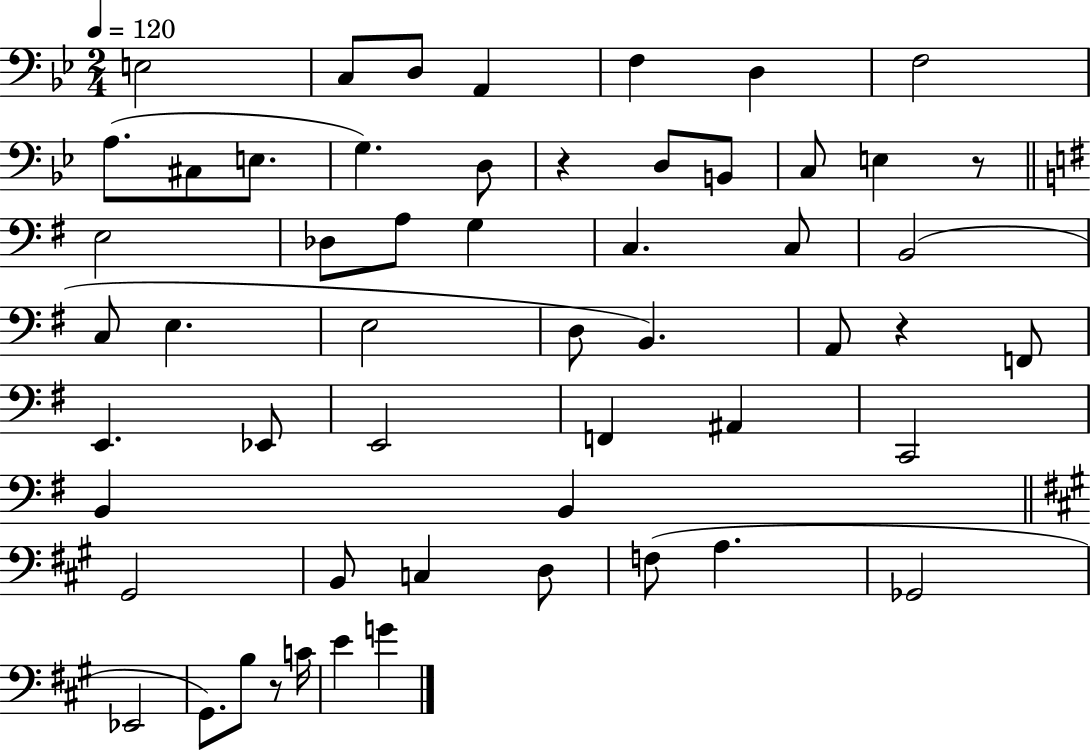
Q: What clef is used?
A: bass